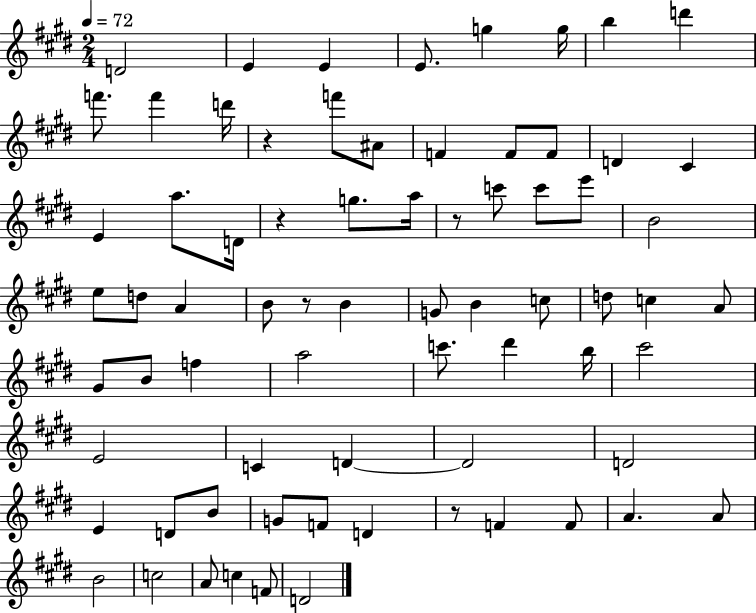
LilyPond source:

{
  \clef treble
  \numericTimeSignature
  \time 2/4
  \key e \major
  \tempo 4 = 72
  d'2 | e'4 e'4 | e'8. g''4 g''16 | b''4 d'''4 | \break f'''8. f'''4 d'''16 | r4 f'''8 ais'8 | f'4 f'8 f'8 | d'4 cis'4 | \break e'4 a''8. d'16 | r4 g''8. a''16 | r8 c'''8 c'''8 e'''8 | b'2 | \break e''8 d''8 a'4 | b'8 r8 b'4 | g'8 b'4 c''8 | d''8 c''4 a'8 | \break gis'8 b'8 f''4 | a''2 | c'''8. dis'''4 b''16 | cis'''2 | \break e'2 | c'4 d'4~ | d'2 | d'2 | \break e'4 d'8 b'8 | g'8 f'8 d'4 | r8 f'4 f'8 | a'4. a'8 | \break b'2 | c''2 | a'8 c''4 f'8 | d'2 | \break \bar "|."
}